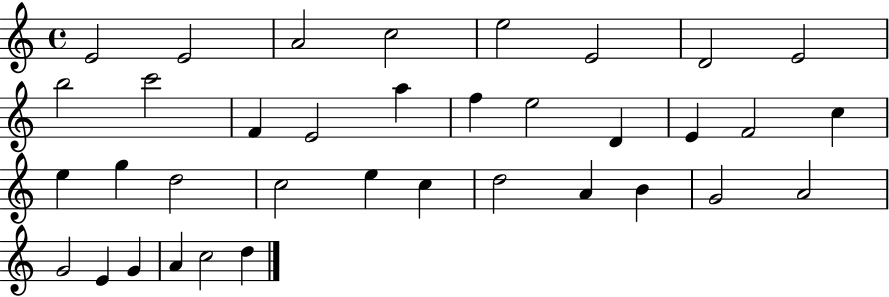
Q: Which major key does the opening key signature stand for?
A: C major